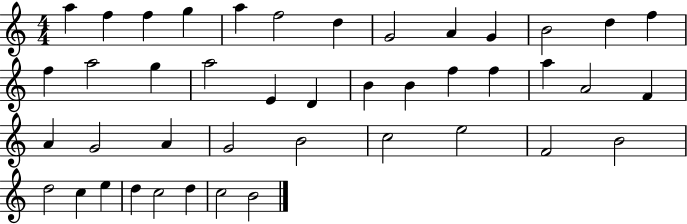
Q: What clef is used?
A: treble